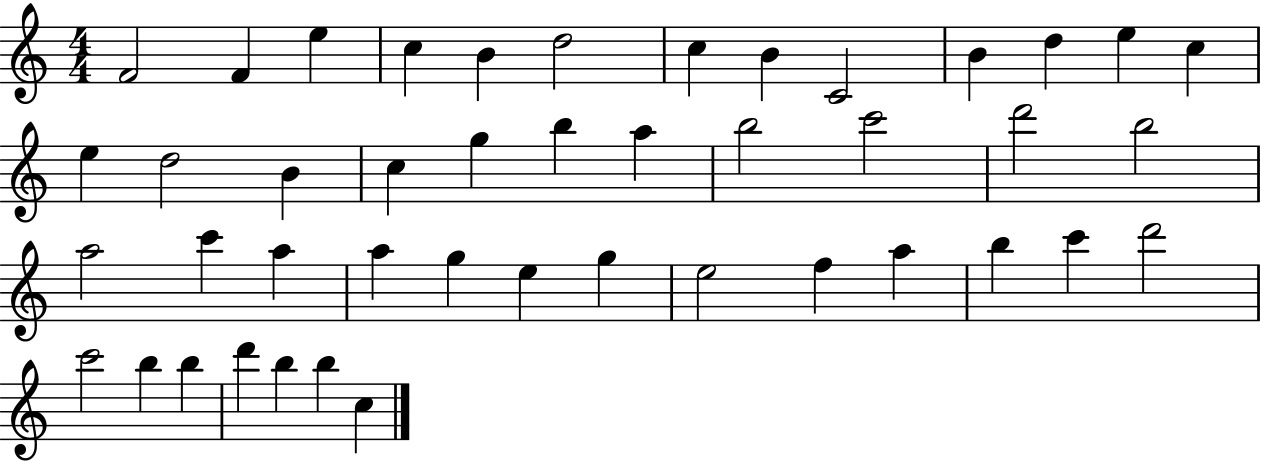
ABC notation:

X:1
T:
M:4/4
L:1/8
K:C
F4 F2 e2 | c2 B2 d4 | c2 B2 C4 | B2 d2 e2 c2 |
e2 d4 B2 | c2 g2 b2 a2 | b4 c'4 | d'4 b4 |
a4 c'2 a2 | a2 g2 e2 g2 | e4 f2 a2 | b2 c'2 d'4 |
c'4 b2 b2 | d'2 b2 b2 c2 |]